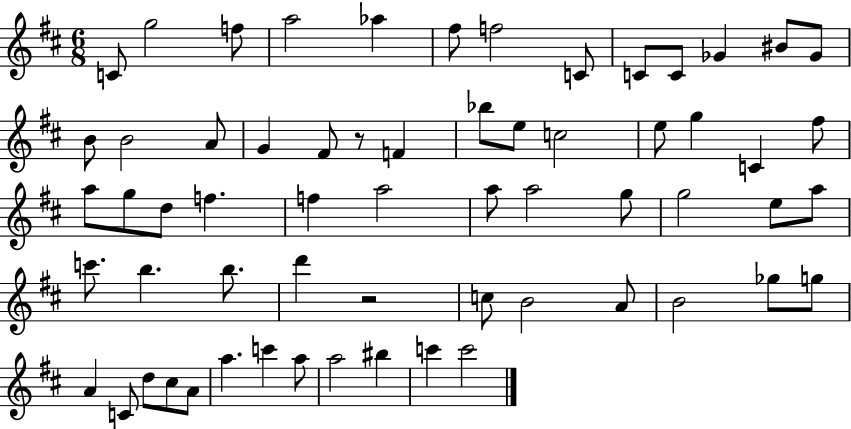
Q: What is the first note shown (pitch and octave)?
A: C4